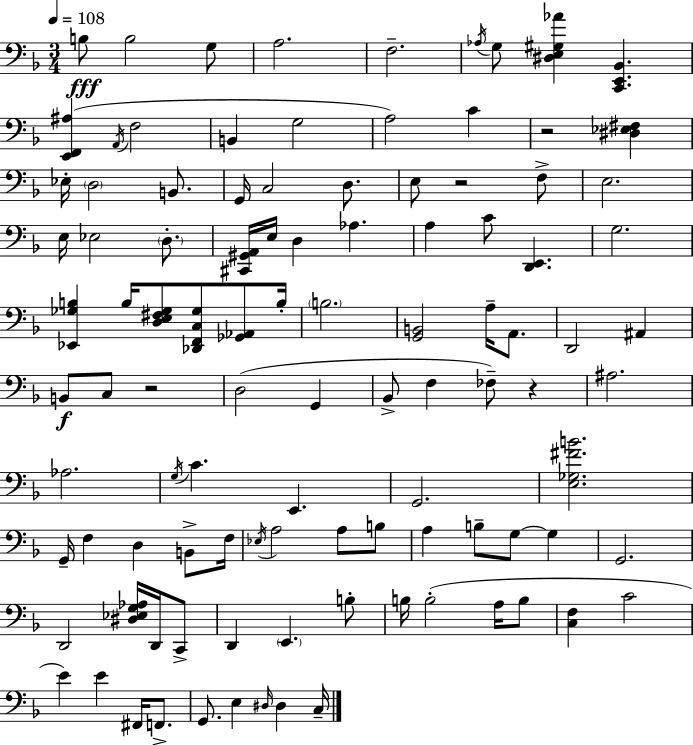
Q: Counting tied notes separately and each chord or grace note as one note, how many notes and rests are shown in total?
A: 103